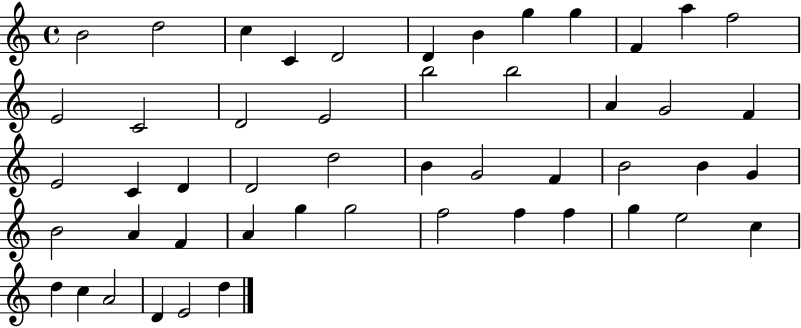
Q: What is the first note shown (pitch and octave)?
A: B4